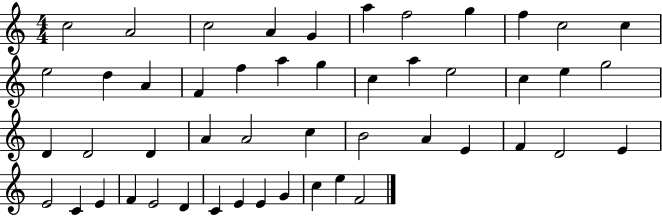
X:1
T:
M:4/4
L:1/8
K:C
c4 A4 | c4 A2 G2 | a2 f4 g2 | f2 c4 c2 |
e4 d2 A2 | F2 f2 a2 g2 | c2 a2 e4 | c2 e2 g4 |
D2 D4 D2 | A2 A4 c2 | B4 A2 E2 | F2 D4 E2 |
E4 C2 E2 | F2 E4 D2 | C2 E2 E2 G2 | c2 e2 F4 |]